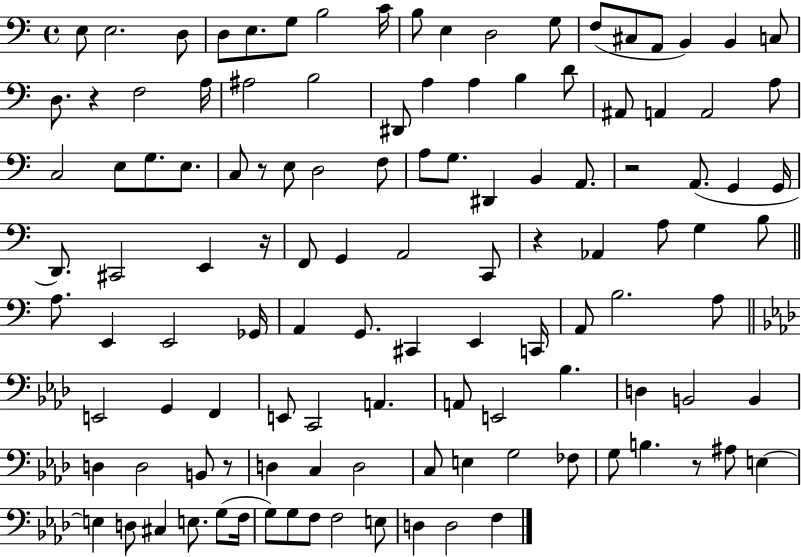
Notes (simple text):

E3/e E3/h. D3/e D3/e E3/e. G3/e B3/h C4/s B3/e E3/q D3/h G3/e F3/e C#3/e A2/e B2/q B2/q C3/e D3/e. R/q F3/h A3/s A#3/h B3/h D#2/e A3/q A3/q B3/q D4/e A#2/e A2/q A2/h A3/e C3/h E3/e G3/e. E3/e. C3/e R/e E3/e D3/h F3/e A3/e G3/e. D#2/q B2/q A2/e. R/h A2/e. G2/q G2/s D2/e. C#2/h E2/q R/s F2/e G2/q A2/h C2/e R/q Ab2/q A3/e G3/q B3/e A3/e. E2/q E2/h Gb2/s A2/q G2/e. C#2/q E2/q C2/s A2/e B3/h. A3/e E2/h G2/q F2/q E2/e C2/h A2/q. A2/e E2/h Bb3/q. D3/q B2/h B2/q D3/q D3/h B2/e R/e D3/q C3/q D3/h C3/e E3/q G3/h Fb3/e G3/e B3/q. R/e A#3/e E3/q E3/q D3/e C#3/q E3/e. G3/e F3/s G3/e G3/e F3/e F3/h E3/e D3/q D3/h F3/q